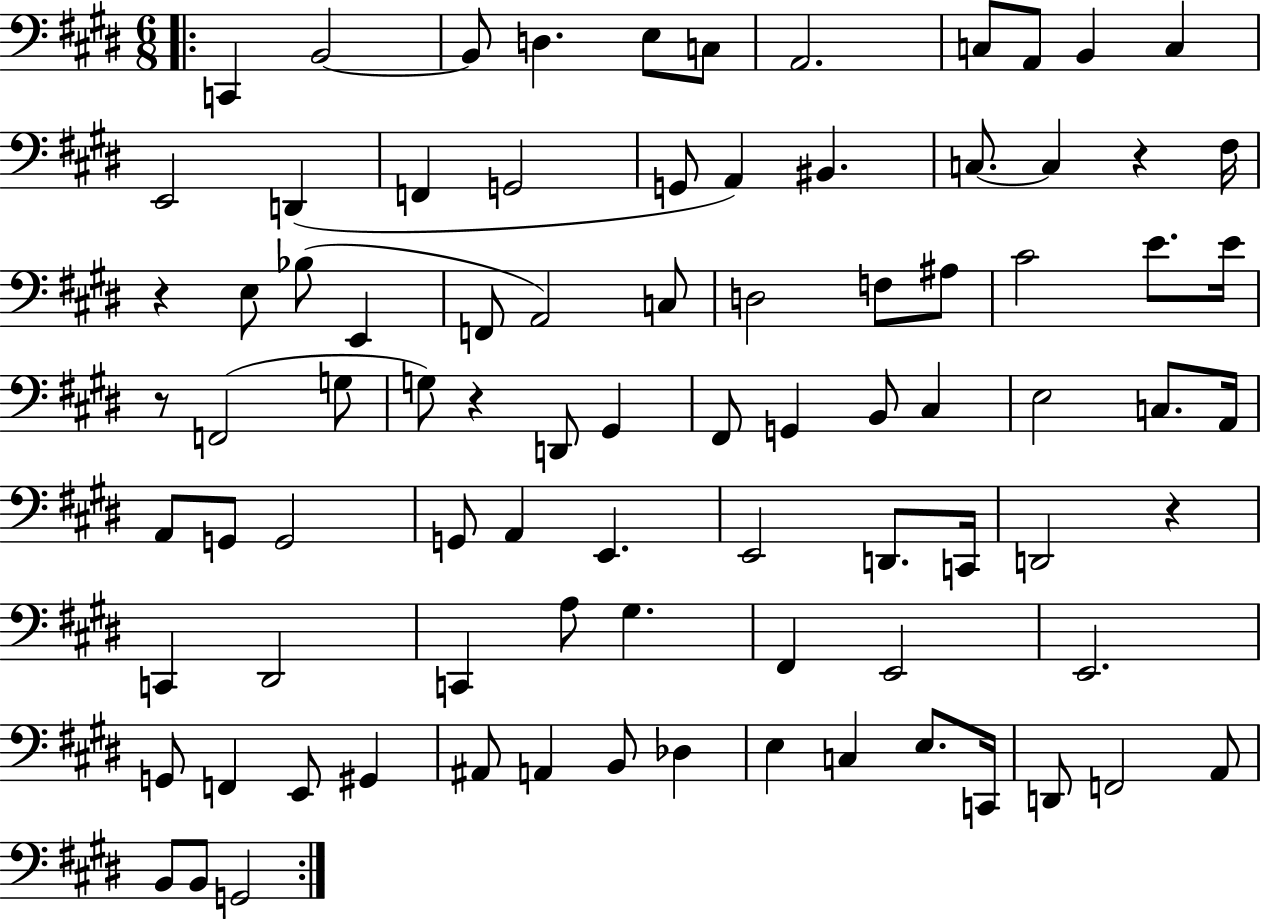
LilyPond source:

{
  \clef bass
  \numericTimeSignature
  \time 6/8
  \key e \major
  \repeat volta 2 { \bar ".|:" c,4 b,2~ | b,8 d4. e8 c8 | a,2. | c8 a,8 b,4 c4 | \break e,2 d,4( | f,4 g,2 | g,8 a,4) bis,4. | c8.~ c4 r4 fis16 | \break r4 e8 bes8( e,4 | f,8 a,2) c8 | d2 f8 ais8 | cis'2 e'8. e'16 | \break r8 f,2( g8 | g8) r4 d,8 gis,4 | fis,8 g,4 b,8 cis4 | e2 c8. a,16 | \break a,8 g,8 g,2 | g,8 a,4 e,4. | e,2 d,8. c,16 | d,2 r4 | \break c,4 dis,2 | c,4 a8 gis4. | fis,4 e,2 | e,2. | \break g,8 f,4 e,8 gis,4 | ais,8 a,4 b,8 des4 | e4 c4 e8. c,16 | d,8 f,2 a,8 | \break b,8 b,8 g,2 | }
}